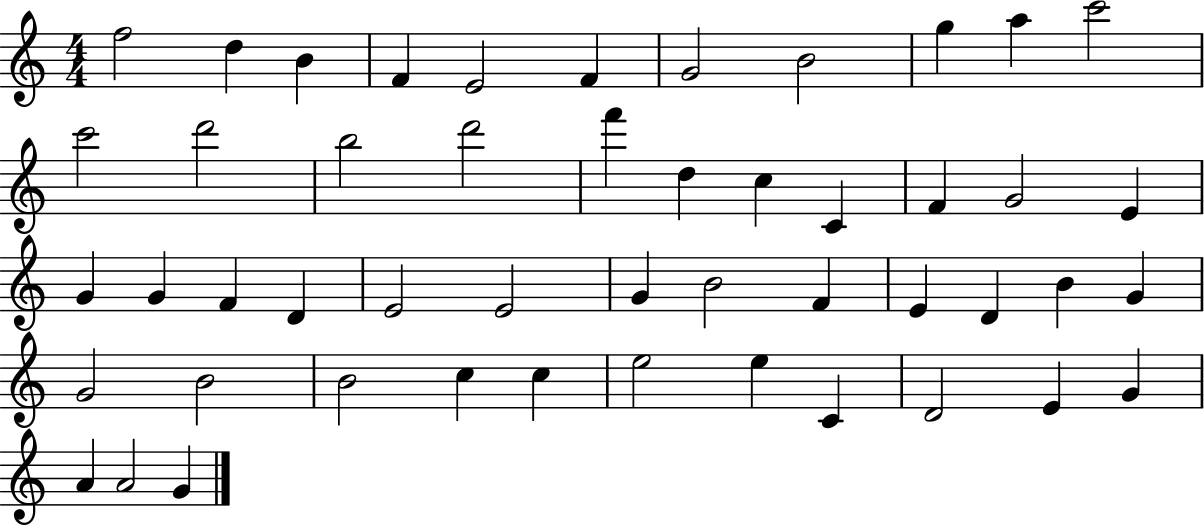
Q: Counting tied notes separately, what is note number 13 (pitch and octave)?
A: D6